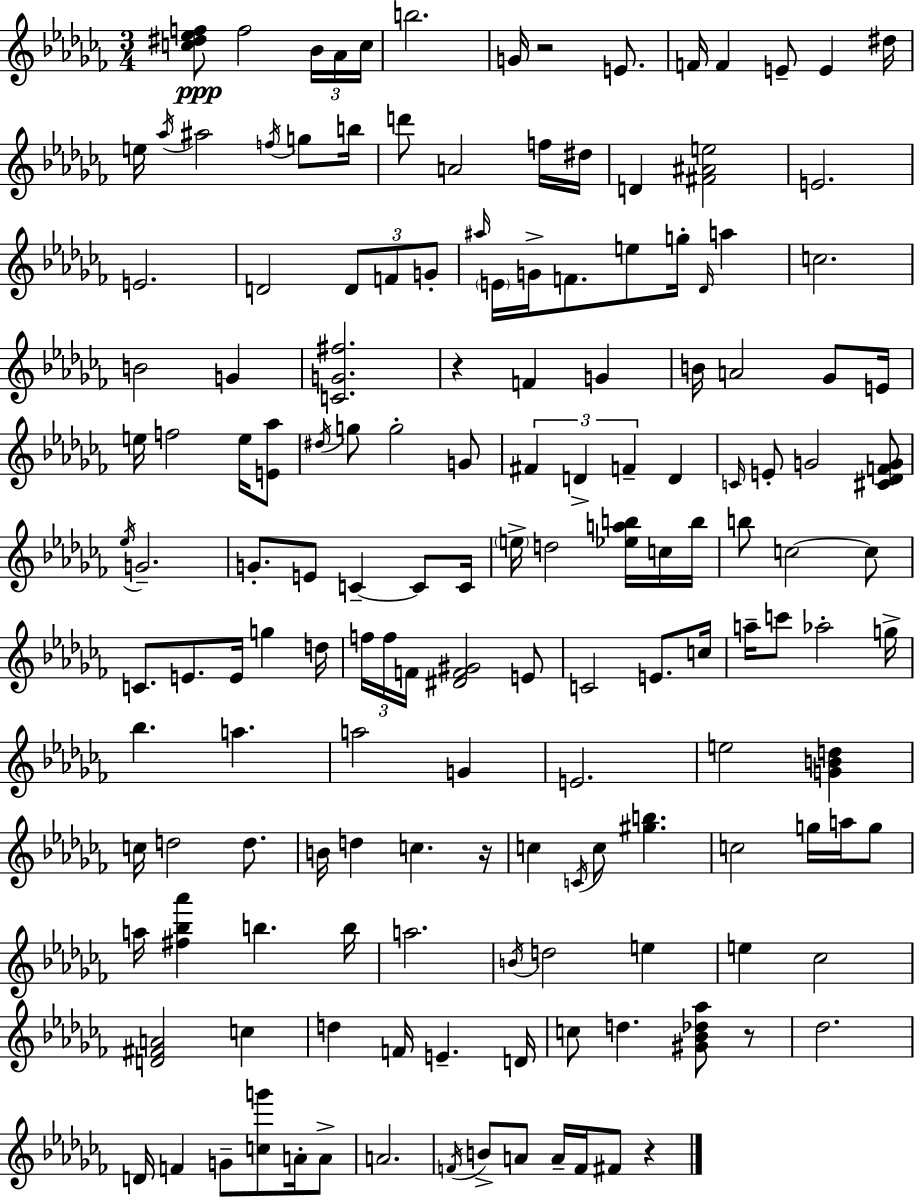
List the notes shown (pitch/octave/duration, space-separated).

[C5,D#5,Eb5,F5]/e F5/h 3(Bb4/s Ab4/s C5/s) B5/h. G4/s R/h E4/e. F4/s F4/q E4/e E4/q D#5/s E5/s {Ab5/s} A#5/h {F5/s} G5/e B5/s D6/e A4/h F5/s D#5/s D4/q [F#4,A#4,E5]/h E4/h. E4/h. D4/h 3(D4/e F4/e G4/e) {A#5/s} E4/s G4/s F4/e. E5/e G5/s {Db4/s} A5/q C5/h. B4/h G4/q [C4,G4,F#5]/h. R/q F4/q G4/q B4/s A4/h Gb4/e E4/s E5/s F5/h E5/s [E4,Ab5]/e {D#5/s} G5/e G5/h G4/e 3(F#4/q D4/q F4/q) D4/q {C4/s} E4/e G4/h [C#4,Db4,F4,G4]/e {Eb5/s} G4/h. G4/e. E4/e C4/q C4/e C4/s E5/s D5/h [Eb5,A5,B5]/s C5/s B5/s B5/e C5/h C5/e C4/e. E4/e. E4/s G5/q D5/s 3(F5/s F5/s F4/s) [D#4,F4,G#4]/h E4/e C4/h E4/e. C5/s A5/s C6/e Ab5/h G5/s Bb5/q. A5/q. A5/h G4/q E4/h. E5/h [G4,B4,D5]/q C5/s D5/h D5/e. B4/s D5/q C5/q. R/s C5/q {C4/s} C5/e [G#5,B5]/q. C5/h G5/s A5/s G5/e A5/s [F#5,Bb5,Ab6]/q B5/q. B5/s A5/h. {B4/s} D5/h E5/q E5/q Cb5/h [D4,F#4,A4]/h C5/q D5/q F4/s E4/q. D4/s C5/e D5/q. [G#4,Bb4,Db5,Ab5]/e R/e Db5/h. D4/s F4/q G4/e [C5,G6]/e A4/s A4/e A4/h. {F4/s} B4/e A4/e A4/s F4/s F#4/e R/q